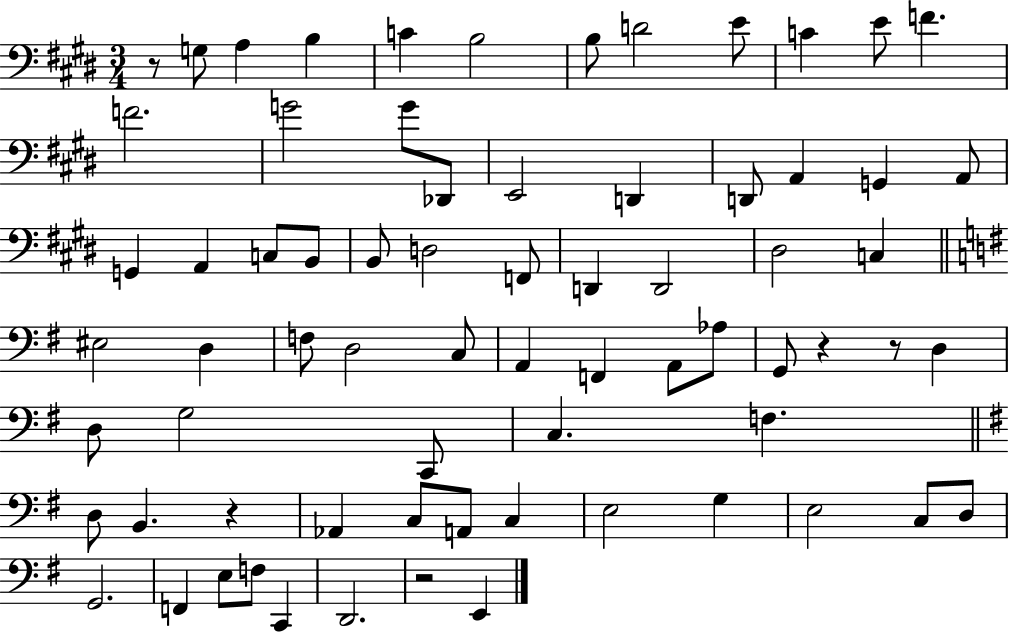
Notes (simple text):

R/e G3/e A3/q B3/q C4/q B3/h B3/e D4/h E4/e C4/q E4/e F4/q. F4/h. G4/h G4/e Db2/e E2/h D2/q D2/e A2/q G2/q A2/e G2/q A2/q C3/e B2/e B2/e D3/h F2/e D2/q D2/h D#3/h C3/q E#3/h D3/q F3/e D3/h C3/e A2/q F2/q A2/e Ab3/e G2/e R/q R/e D3/q D3/e G3/h C2/e C3/q. F3/q. D3/e B2/q. R/q Ab2/q C3/e A2/e C3/q E3/h G3/q E3/h C3/e D3/e G2/h. F2/q E3/e F3/e C2/q D2/h. R/h E2/q